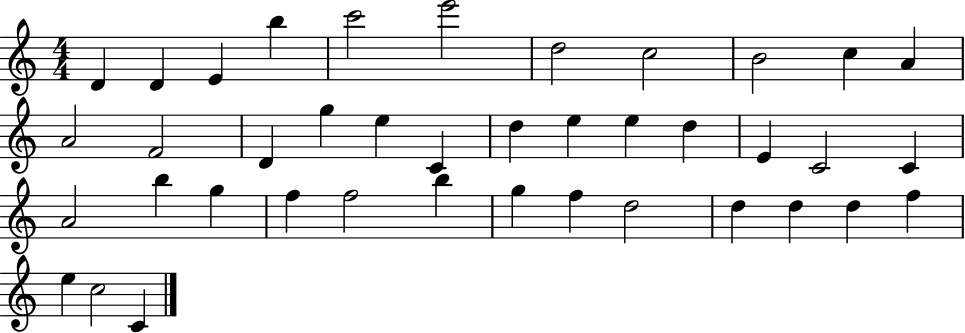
{
  \clef treble
  \numericTimeSignature
  \time 4/4
  \key c \major
  d'4 d'4 e'4 b''4 | c'''2 e'''2 | d''2 c''2 | b'2 c''4 a'4 | \break a'2 f'2 | d'4 g''4 e''4 c'4 | d''4 e''4 e''4 d''4 | e'4 c'2 c'4 | \break a'2 b''4 g''4 | f''4 f''2 b''4 | g''4 f''4 d''2 | d''4 d''4 d''4 f''4 | \break e''4 c''2 c'4 | \bar "|."
}